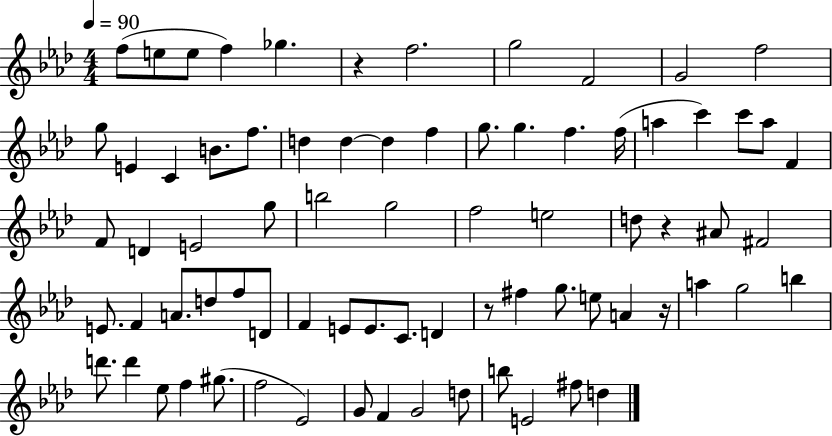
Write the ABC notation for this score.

X:1
T:
M:4/4
L:1/8
Q:1/4=90
K:Ab
(f =e =e f2) _g3 | z2 f6 | g4 F4 | G4 f4 |
g =E2 C2 =B3/2 f3/2 | =d2 =d2- =d2 f2 | g3/2 g3 f3 (f/2 | =a2 c'2) c' =a F2 |
F =D2 =E4 g | =b4 g4 | f4 =e4 | =d z2 ^A ^F4 |
=E3/2 F2 =A3/2 =d f =D | F2 =E =E3/2 C3/2 =D2 | z ^f2 g3/2 =e =A2 z/2 | =a2 g4 =b2 |
=d'3/2 =d'2 e f2 (^g3/2 | f4 E4) | G F2 G4 =d | =b =E4 ^f =d2 |]